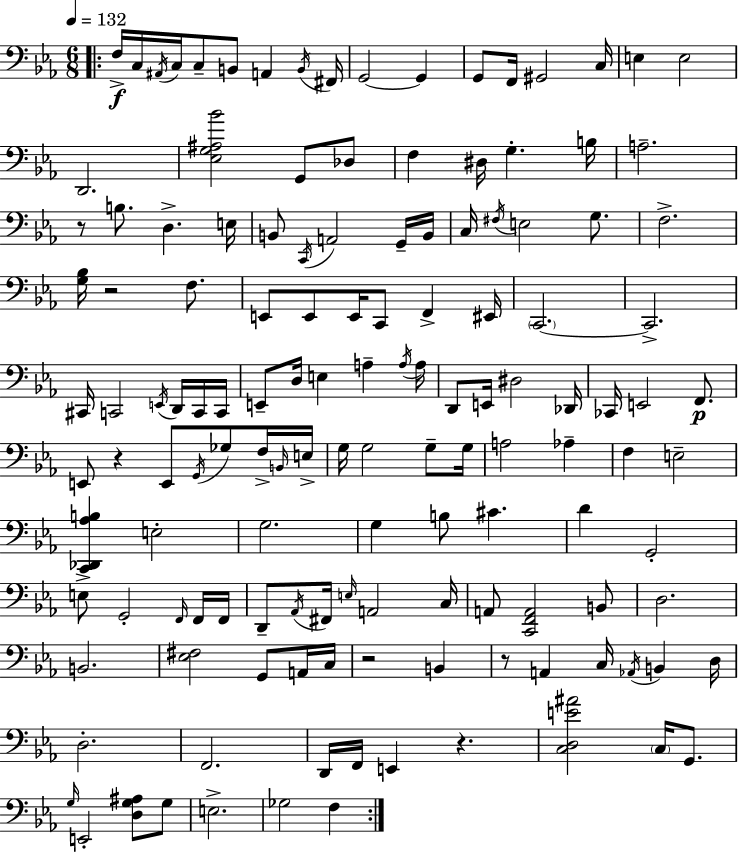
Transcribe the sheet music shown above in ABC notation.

X:1
T:
M:6/8
L:1/8
Q:1/4=132
K:Eb clef=bass
|: !f!!accent!F,/2 C,/2 {/^A,,/2} C,/2 !tenuto!C, =B,, =A,,2 {/=B,,/2} ^F,,/2 | G,,4- G,,2 | G,, F,,/2 ^G,,4 C,/2 | =E,2 =E,4 |
D,,6 | [E,G,^A,B]4 G,, _D, | F,2 ^D,/2 .G,3 =B,/2 | !tenuto!=A,6 |
z =B,3/2 !accent!D,3 =E,/2 | =B,, {/C,,/2} =A,,4 !tenuto!G,,/2 =B,,/2 | C,/2 {/^F,/2} =E,4 G,3/2 | !accent!F,6 |
[G,B,]/2 z4 F,3/2 | =E,, =E,, =E,,/2 C,, !accent!F,,2 ^E,,/2 | C,,6- | !accent!C,,6 |
^C,,/2 =C,,4 {/=E,,/2} D,,/2 =C,,/2 =C,,/2 | !tenuto!=E,, D,/2 =E,2 !tenuto!=A,2 {/=A,/2} =A,/2 | D,, =E,,/2 ^D,4 _D,,/2 | _C,,/2 =E,,4 !p!F,,3/2 |
=E,, z2 =E,, {/G,,/2} _G, !accent!F,/2 {=B,,/2} !accent!=E,/2 | G,/2 G,4 !tenuto!G, G,/2 | =A,4 !tenuto!_A,2 | F,2 !tenuto!=E,4 |
[C,,_D,,A,=B,]2 .=E,4 | G,6 | G,2 =B, ^C3 | D2 .G,,4 |
!accent!=E, .G,,4 {F,,/2} F,,/2 F,,/2 | !tenuto!D,, {/A,,/2} ^F,,/2 {=E,/2} =A,,4 C,/2 | =A,, [C,,F,,=A,,]4 =B,, | D,6 |
=B,,6 | [E,^F,]4 G,, =A,,/2 C,/2 | z4 =B,,2 | z =A,,2 C,/2 {/_A,,/2} =B,,2 D,/2 |
.D,6 | F,,6 | D,,/2 F,,/2 =E,,2 z3 | [C,D,=E^A]4 C,/2 G,,3/2 |
{G,/2} .=E,,4 [D,G,^A,] G, | !accent!=E,6 | _G,4 F,2 :|